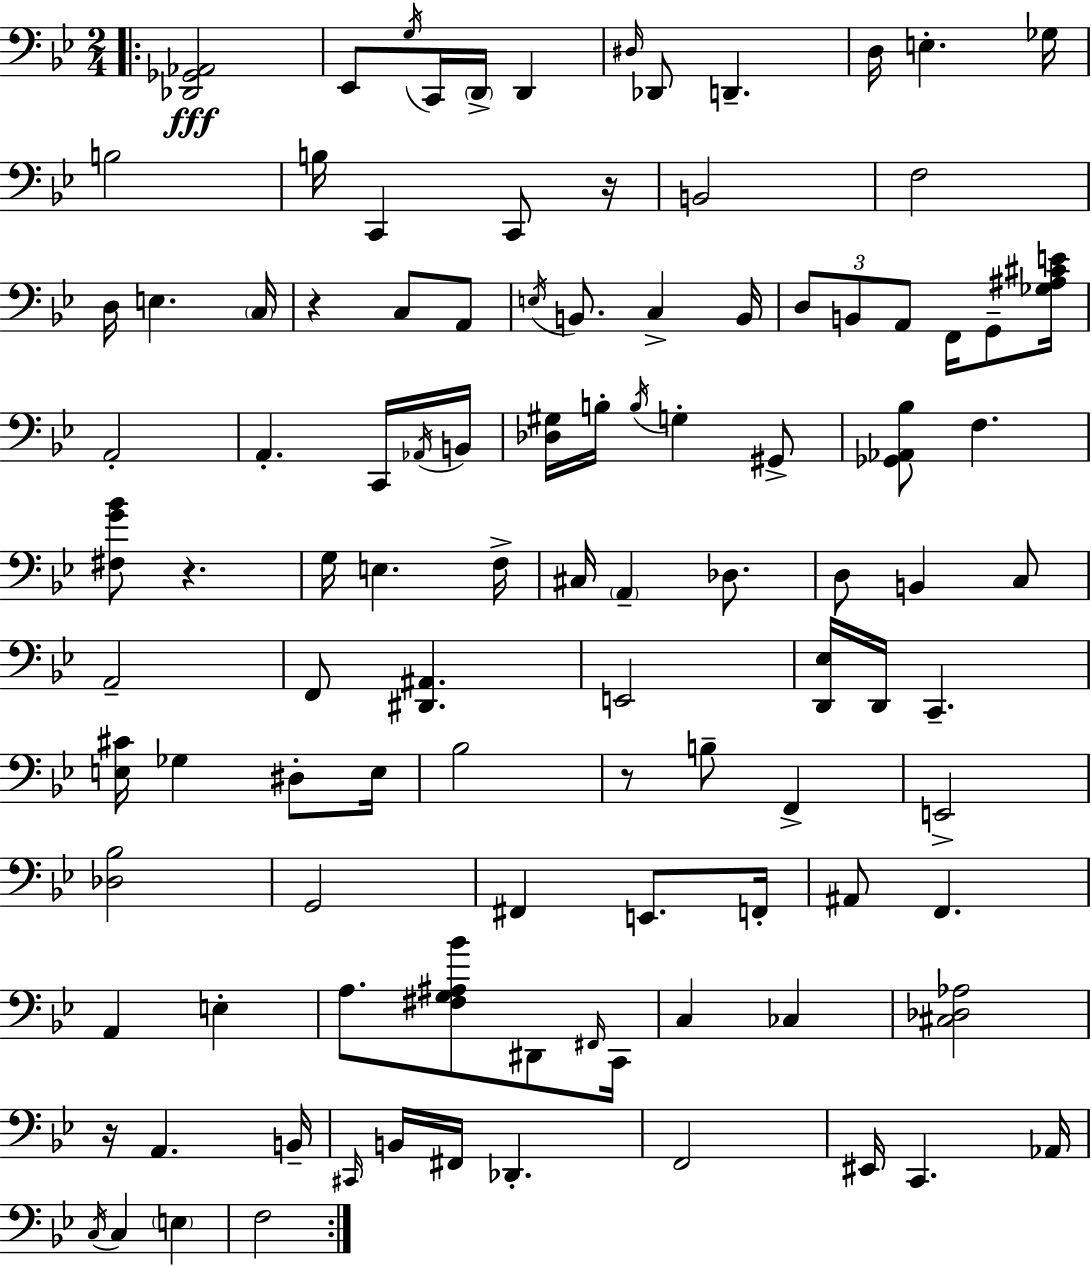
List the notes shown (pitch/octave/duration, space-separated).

[Db2,Gb2,Ab2]/h Eb2/e {G3/s} C2/s D2/s D2/q {D#3/s} Db2/e D2/q. D3/s E3/q. Gb3/s B3/h B3/s C2/q C2/e R/s B2/h F3/h D3/s E3/q. C3/s R/q C3/e A2/e {E3/s} B2/e. C3/q B2/s 3(D3/e B2/e A2/e) F2/s G2/e [Gb3,A#3,C#4,E4]/s A2/h A2/q. C2/s {Ab2/s} B2/s [Db3,G#3]/s B3/s {B3/s} G3/q G#2/e [Gb2,Ab2,Bb3]/e F3/q. [F#3,G4,Bb4]/e R/q. G3/s E3/q. F3/s C#3/s A2/q Db3/e. D3/e B2/q C3/e A2/h F2/e [D#2,A#2]/q. E2/h [D2,Eb3]/s D2/s C2/q. [E3,C#4]/s Gb3/q D#3/e E3/s Bb3/h R/e B3/e F2/q E2/h [Db3,Bb3]/h G2/h F#2/q E2/e. F2/s A#2/e F2/q. A2/q E3/q A3/e. [F#3,G3,A#3,Bb4]/e D#2/e {F#2/s} C2/s C3/q Cb3/q [C#3,Db3,Ab3]/h R/s A2/q. B2/s {C#2/s} B2/s F#2/s Db2/q. F2/h E#2/s C2/q. Ab2/s {C3/s} C3/q E3/q F3/h